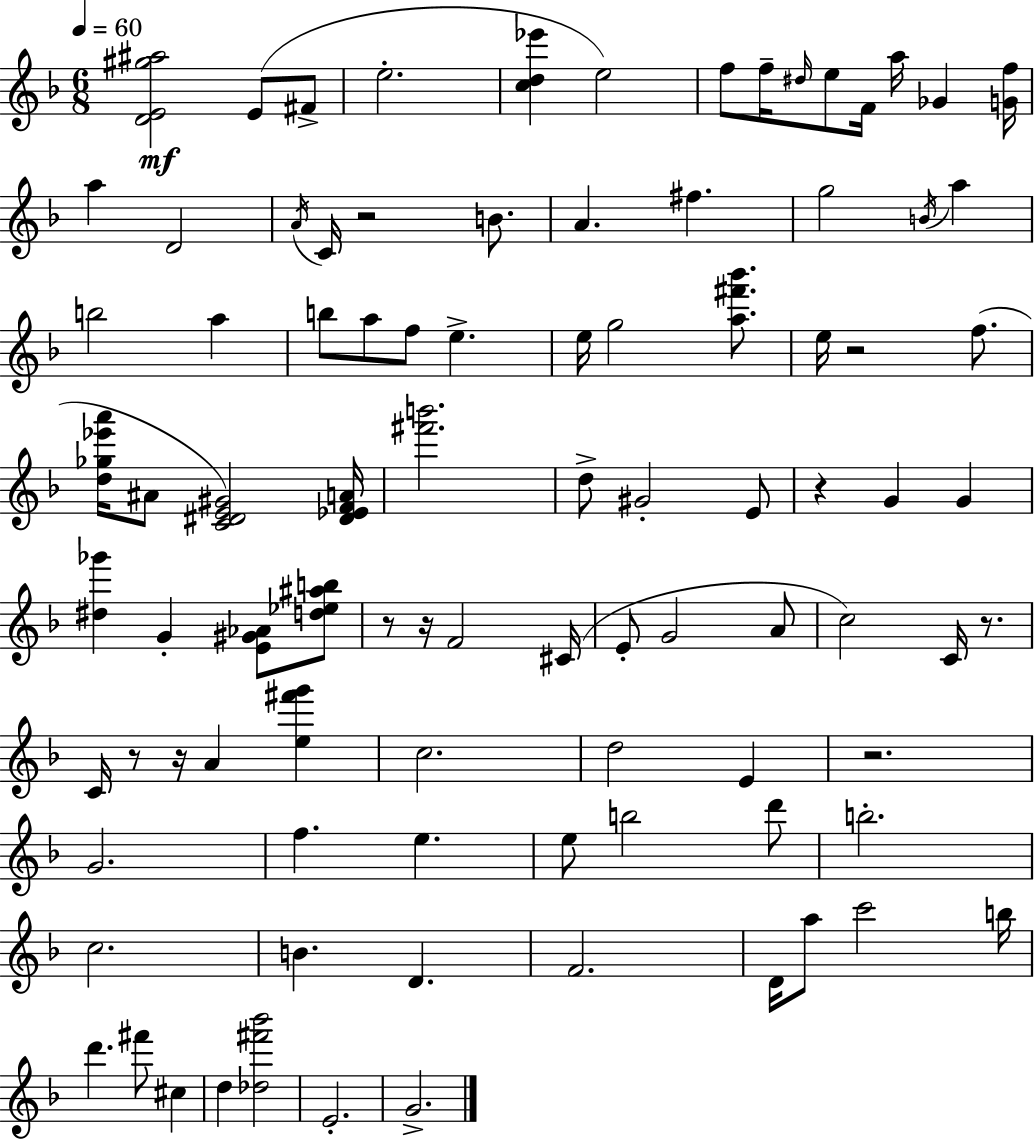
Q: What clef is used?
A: treble